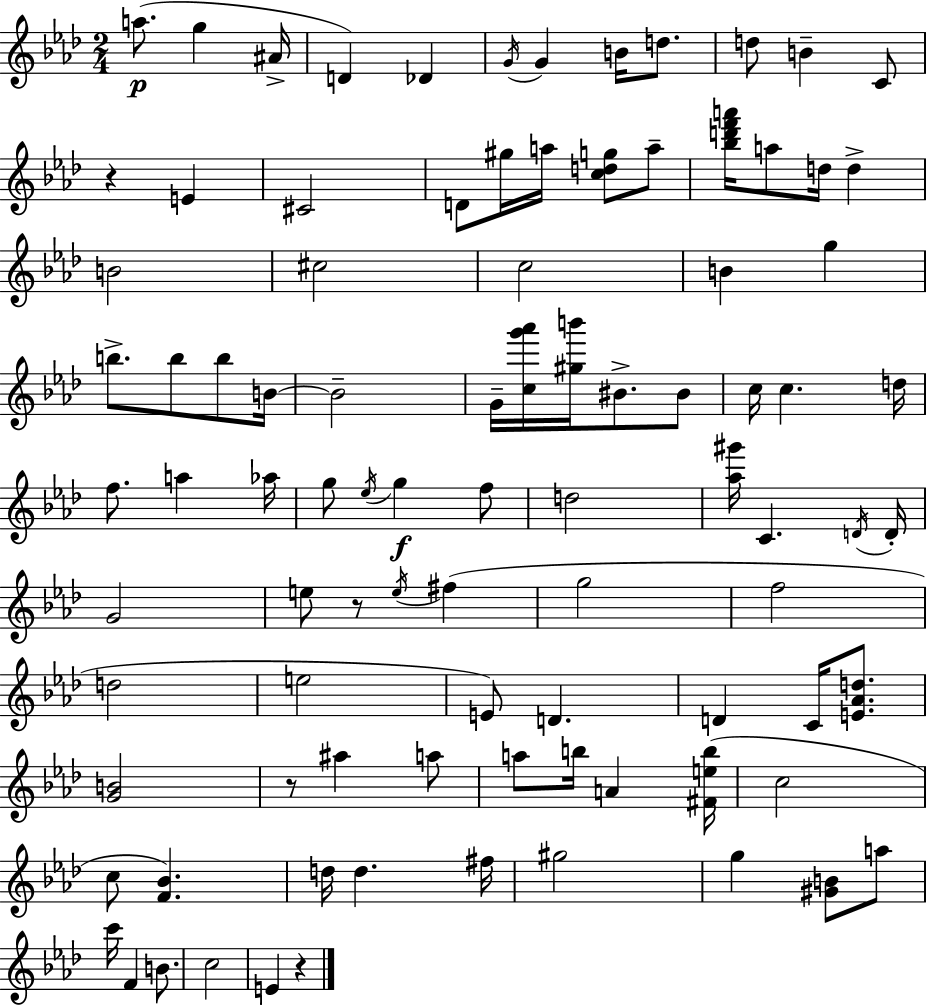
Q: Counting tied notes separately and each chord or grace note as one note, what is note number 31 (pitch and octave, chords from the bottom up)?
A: B5